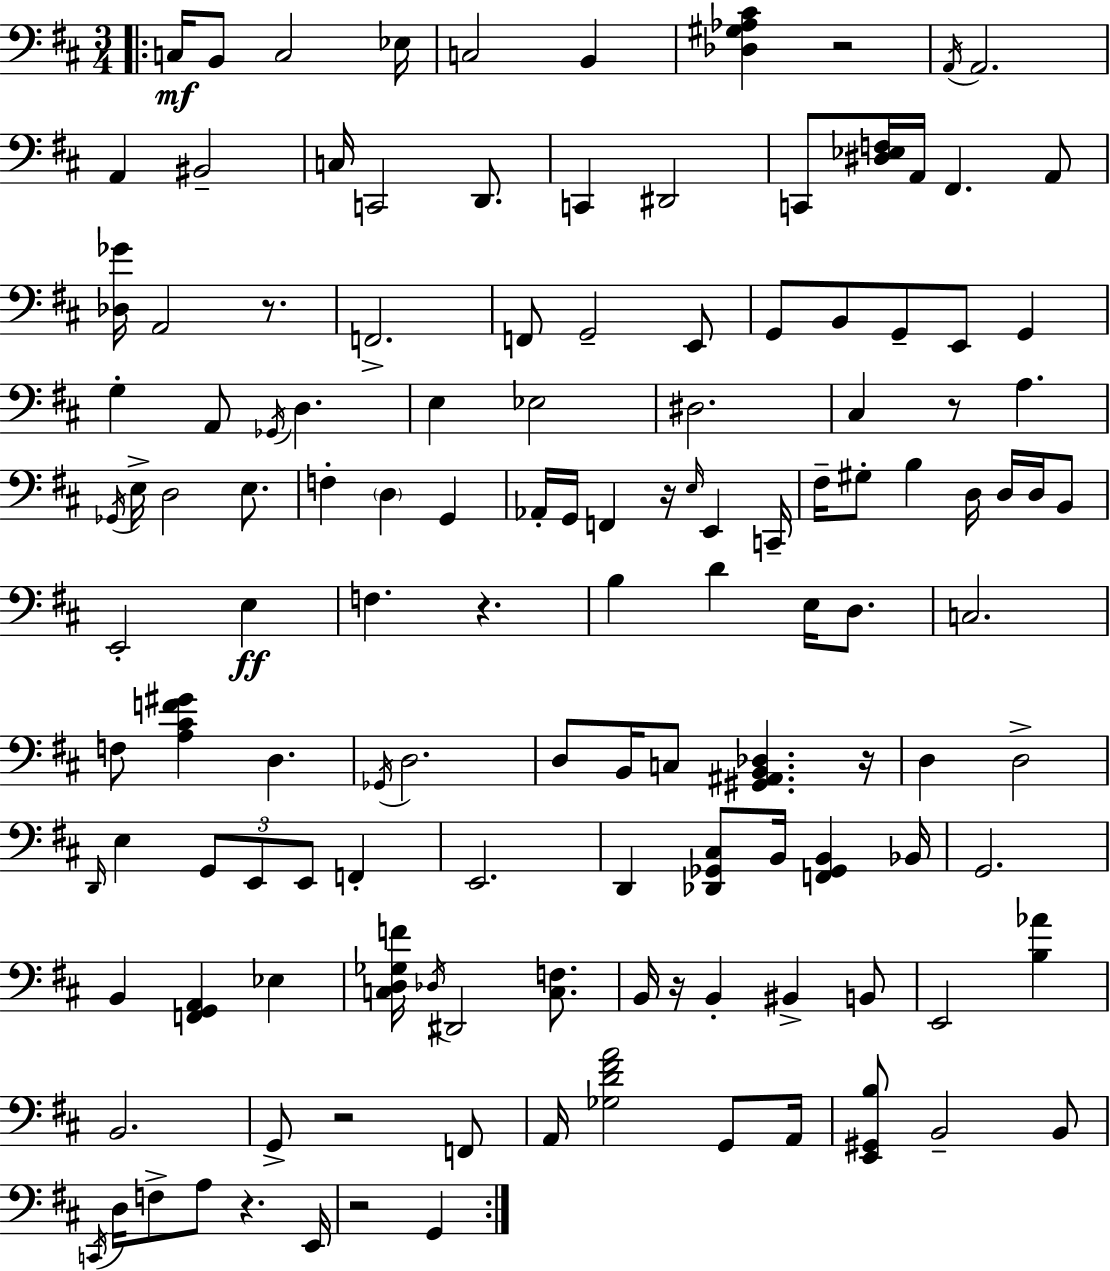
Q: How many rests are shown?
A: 10